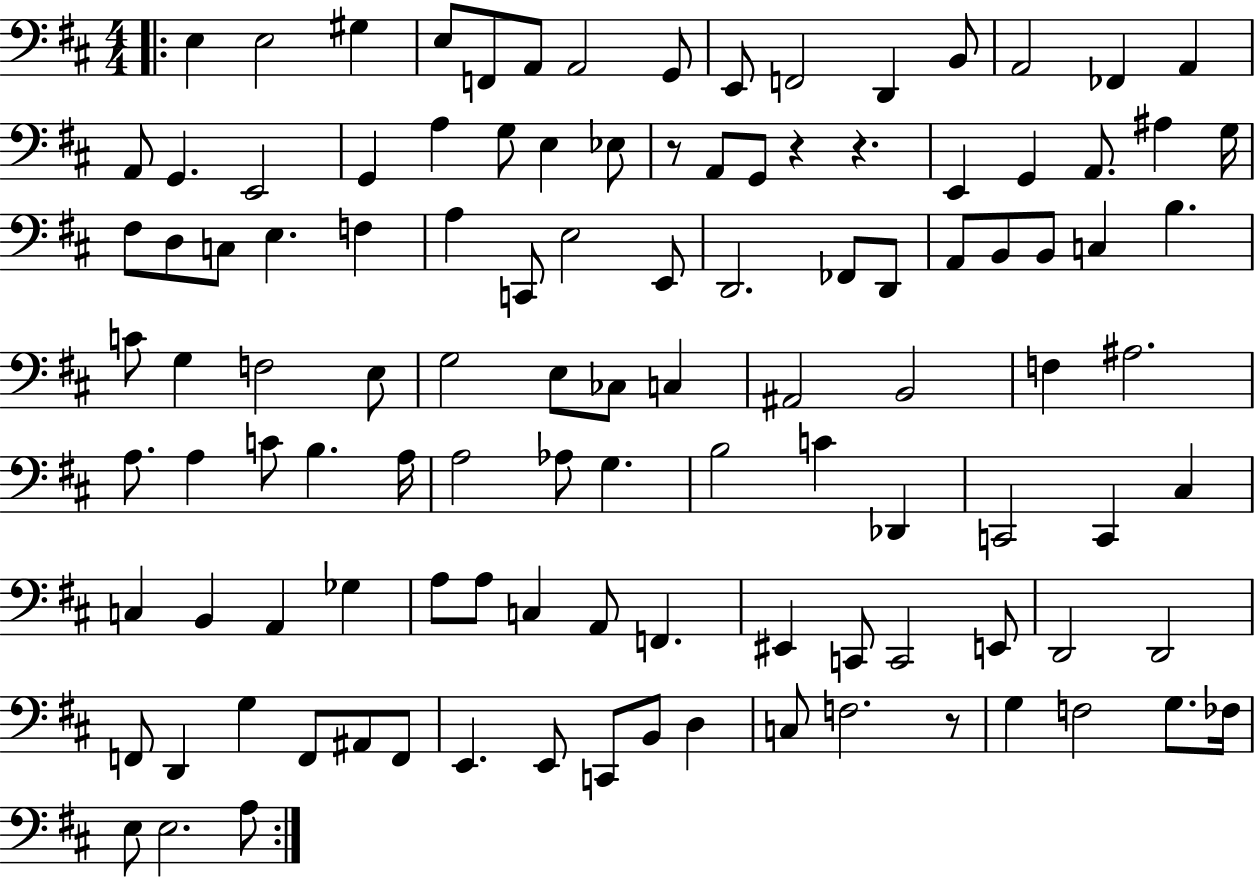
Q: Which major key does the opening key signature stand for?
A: D major